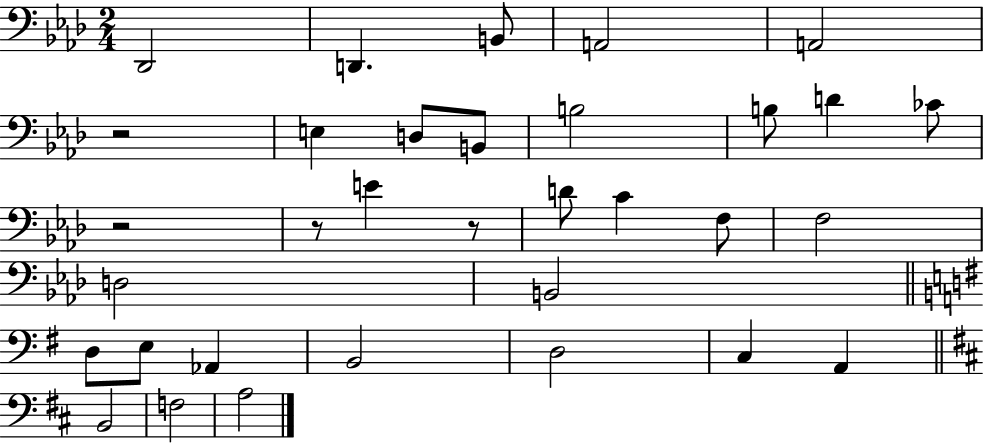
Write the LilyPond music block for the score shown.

{
  \clef bass
  \numericTimeSignature
  \time 2/4
  \key aes \major
  des,2 | d,4. b,8 | a,2 | a,2 | \break r2 | e4 d8 b,8 | b2 | b8 d'4 ces'8 | \break r2 | r8 e'4 r8 | d'8 c'4 f8 | f2 | \break d2 | b,2 | \bar "||" \break \key g \major d8 e8 aes,4 | b,2 | d2 | c4 a,4 | \break \bar "||" \break \key b \minor b,2 | f2 | a2 | \bar "|."
}